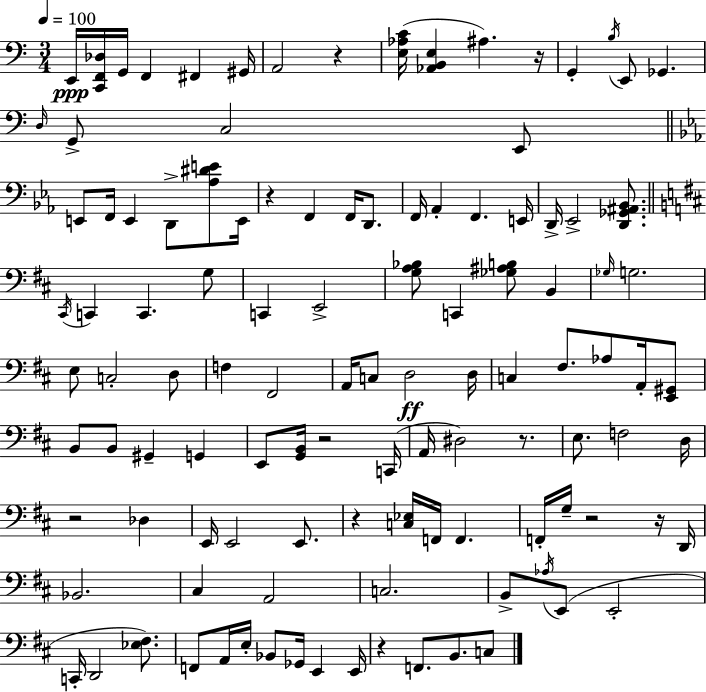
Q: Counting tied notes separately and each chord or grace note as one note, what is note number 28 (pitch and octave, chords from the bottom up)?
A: F2